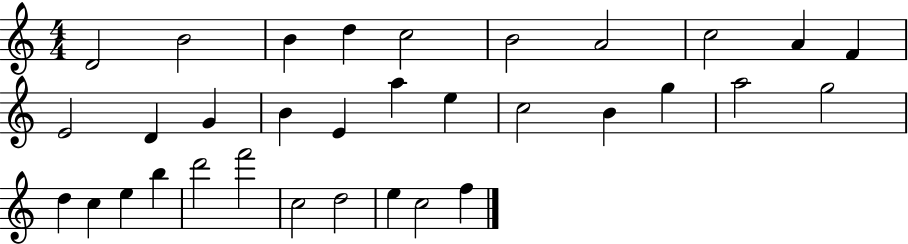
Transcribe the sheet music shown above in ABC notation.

X:1
T:
M:4/4
L:1/8
K:C
D4 B4 | B2 d2 c4 | B4 A4 | c4 A2 F2 |
E4 D2 G2 | B2 E2 a2 e2 | c4 B2 g2 | a4 g4 |
d2 c2 e2 b2 | d'4 f'4 | c4 d4 | e2 c4 f2 |]